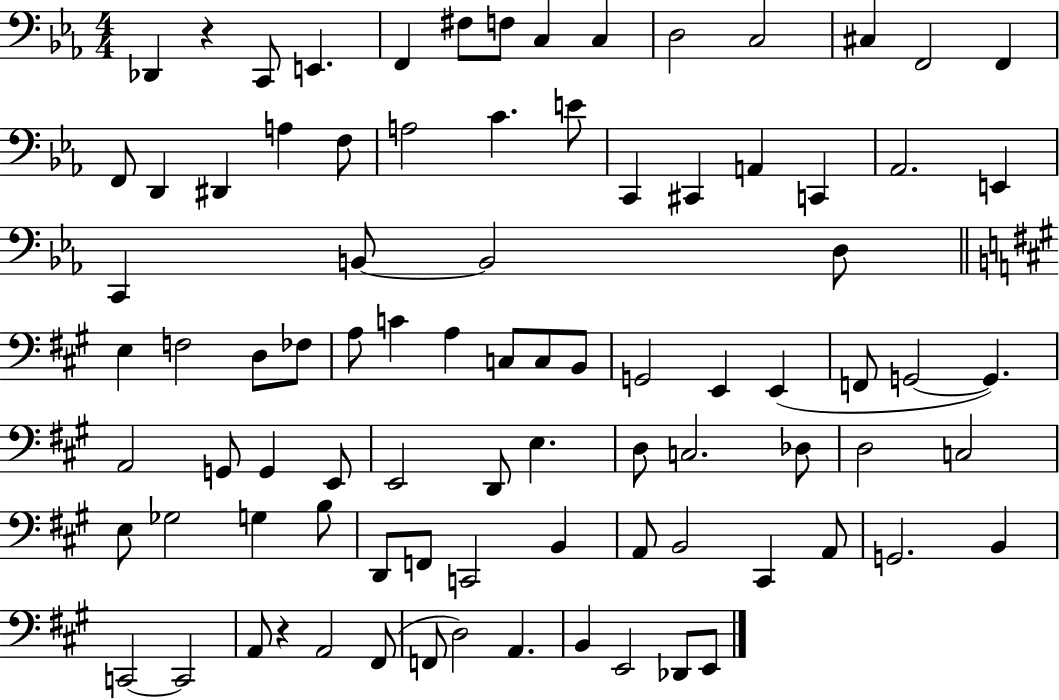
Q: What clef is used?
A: bass